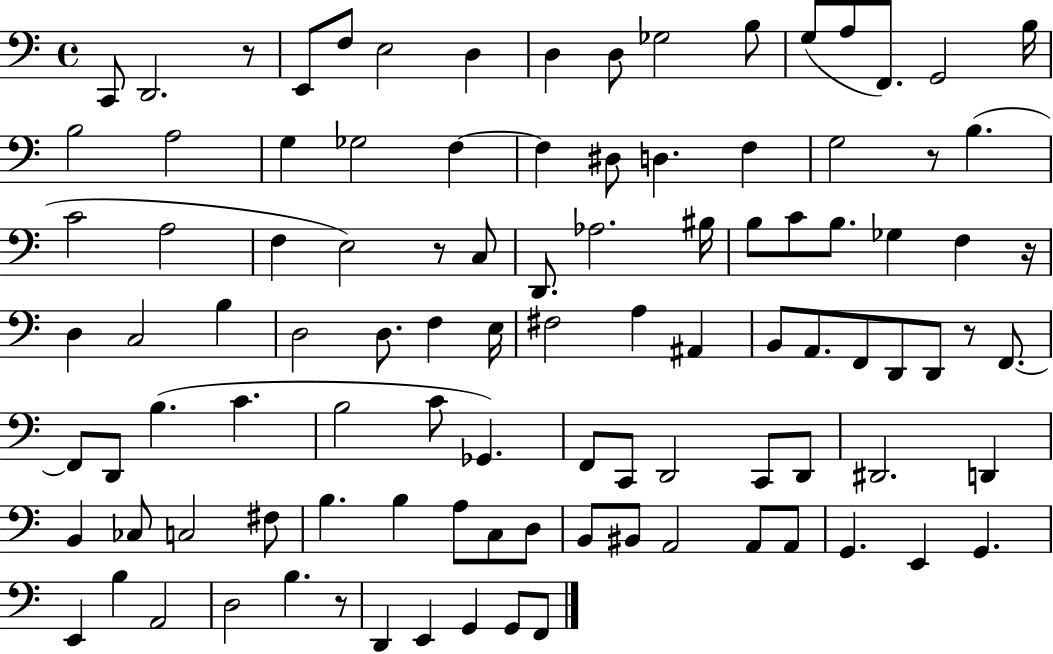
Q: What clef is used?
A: bass